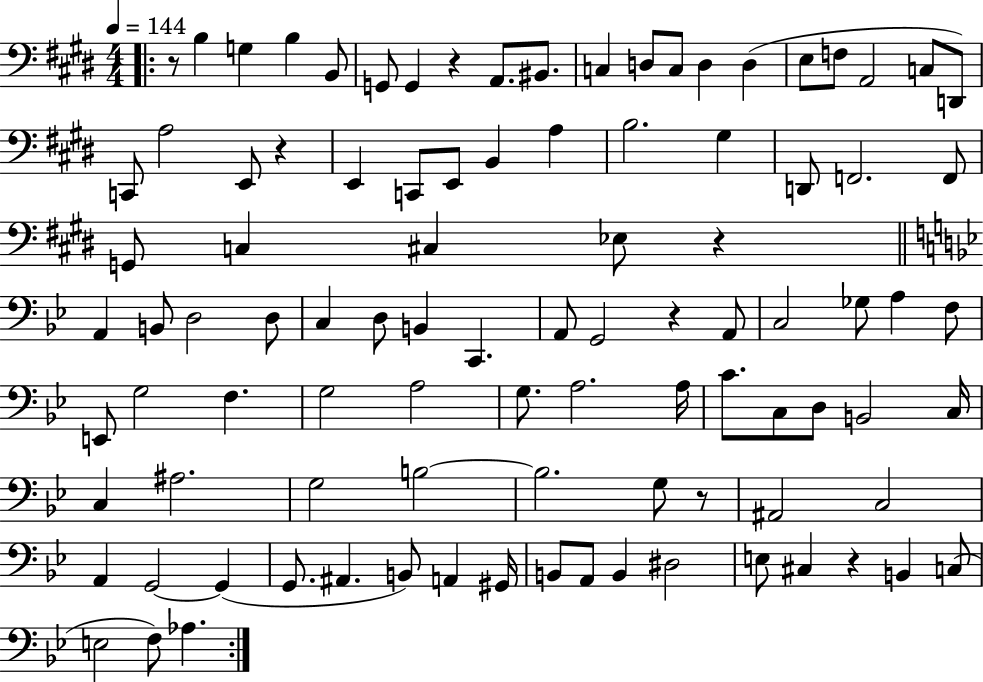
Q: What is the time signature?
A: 4/4